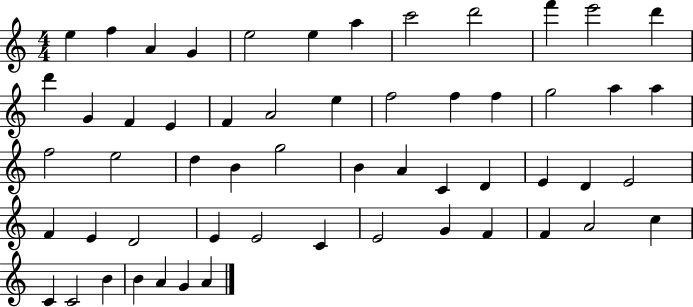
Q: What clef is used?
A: treble